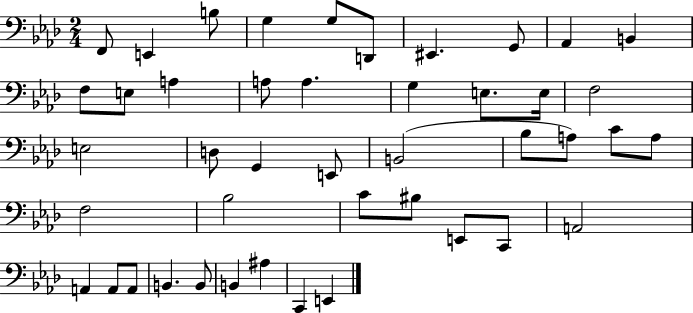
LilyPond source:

{
  \clef bass
  \numericTimeSignature
  \time 2/4
  \key aes \major
  f,8 e,4 b8 | g4 g8 d,8 | eis,4. g,8 | aes,4 b,4 | \break f8 e8 a4 | a8 a4. | g4 e8. e16 | f2 | \break e2 | d8 g,4 e,8 | b,2( | bes8 a8) c'8 a8 | \break f2 | bes2 | c'8 bis8 e,8 c,8 | a,2 | \break a,4 a,8 a,8 | b,4. b,8 | b,4 ais4 | c,4 e,4 | \break \bar "|."
}